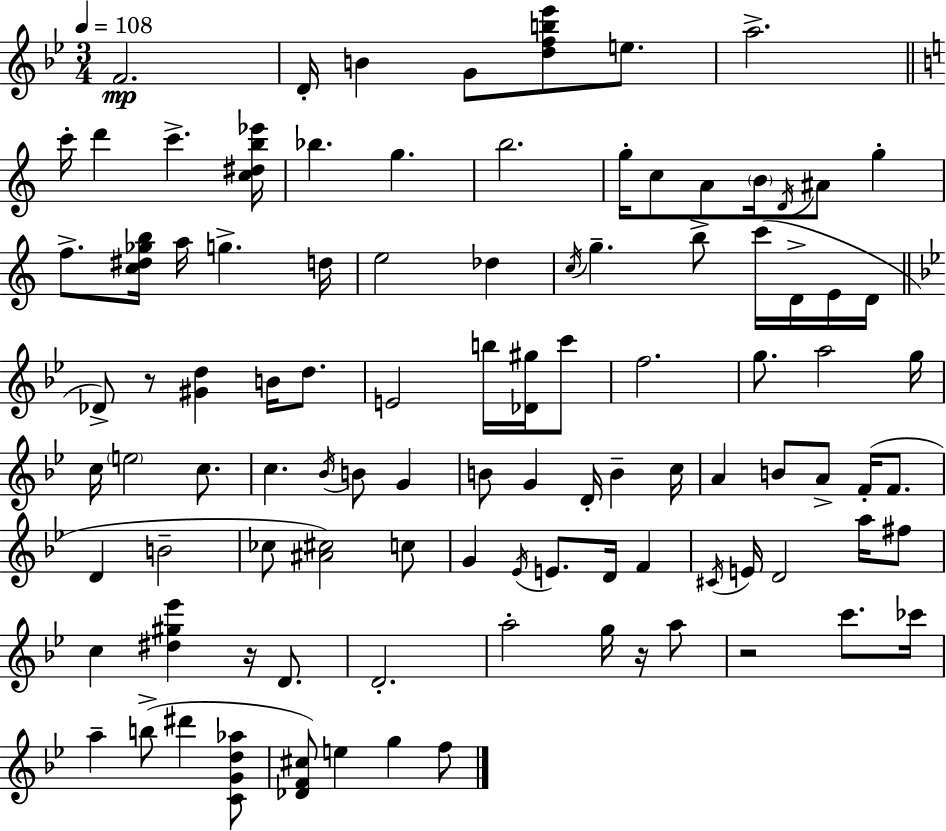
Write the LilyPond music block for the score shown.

{
  \clef treble
  \numericTimeSignature
  \time 3/4
  \key g \minor
  \tempo 4 = 108
  f'2.\mp | d'16-. b'4 g'8 <d'' f'' b'' ees'''>8 e''8. | a''2.-> | \bar "||" \break \key c \major c'''16-. d'''4 c'''4.-> <c'' dis'' b'' ees'''>16 | bes''4. g''4. | b''2. | g''16-. c''8 a'8 \parenthesize b'16 \acciaccatura { d'16 } ais'8 g''4-. | \break f''8.-> <c'' dis'' ges'' b''>16 a''16 g''4.-> d''16 | e''2 des''4 | \acciaccatura { c''16 } g''4.-- b''8-> c'''16( d'16-> e'16 d'16 | \bar "||" \break \key bes \major des'8->) r8 <gis' d''>4 b'16 d''8. | e'2 b''16 <des' gis''>16 c'''8 | f''2. | g''8. a''2 g''16 | \break c''16 \parenthesize e''2 c''8. | c''4. \acciaccatura { bes'16 } b'8 g'4 | b'8 g'4 d'16-. b'4-- c''16 | a'4 b'8 a'8-> f'16-.( f'8. | \break d'4 b'2-- | ces''8 <ais' cis''>2) c''8 | g'4 \acciaccatura { ees'16 } e'8. d'16 f'4 | \acciaccatura { cis'16 } e'16 d'2 a''16 fis''8 | \break c''4 <dis'' gis'' ees'''>4 r16 d'8. | d'2.-. | a''2-. g''16 r16 a''8 | r2 c'''8. ces'''16 | \break a''4-- b''8->( dis'''4 <c' g' d'' aes''>8 | <des' f' cis''>8) e''4 g''4 f''8 | \bar "|."
}